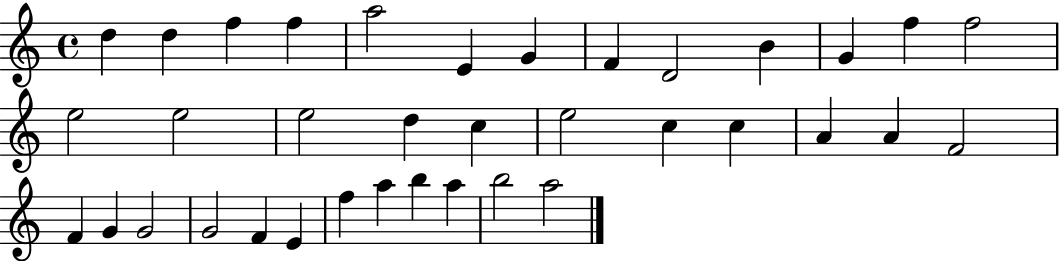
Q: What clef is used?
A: treble